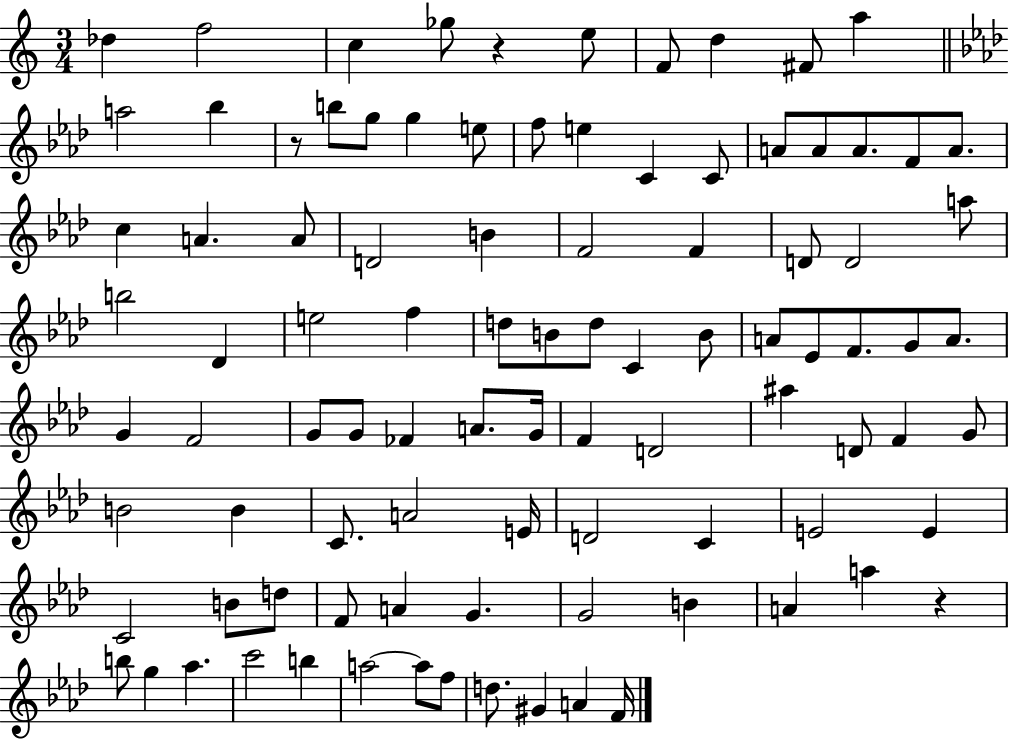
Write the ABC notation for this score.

X:1
T:
M:3/4
L:1/8
K:C
_d2 f4 | c2 _g z2 e | F d2 ^F a2 ||
K:Fm
=a4 b2 | z =b g g2 =e | f =e2 C2 C | =A =A =A3/2 F =A3/2 |
c2 =A3 =A | =D4 =B2 | F4 F2 | =D =D4 =a |
=b4 D2 | =e4 f2 | =d =B =d C2 =B | =A E F3/2 G =A3/2 |
G2 F4 | G G _F2 =A3/2 G/2 | F2 =D4 | ^a2 =D F2 G |
=B4 =B2 | C3/2 =A4 =E/2 | =D4 C2 | =E4 =E2 |
C4 =B =d | F =A2 G3 | G4 =B2 | =A2 =a2 z2 |
=b g2 a3 | c'4 =b2 | =a4- =a f | =d3/2 ^G2 =A2 F/2 |]